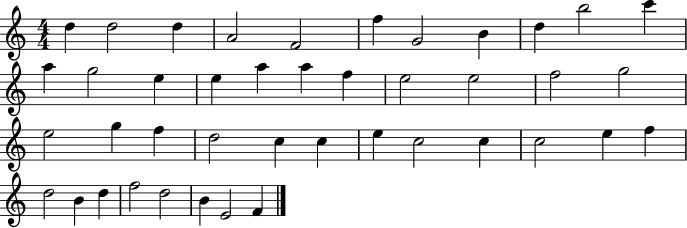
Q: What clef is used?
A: treble